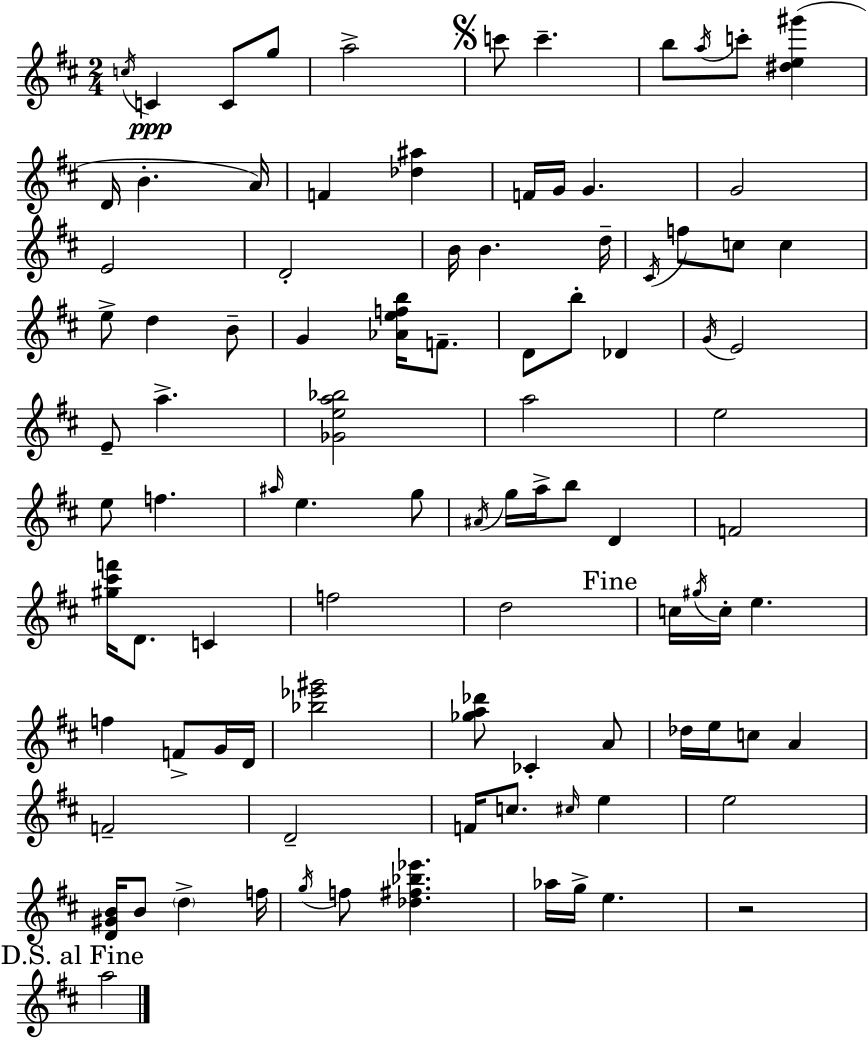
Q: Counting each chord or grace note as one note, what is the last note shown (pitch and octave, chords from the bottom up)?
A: A5